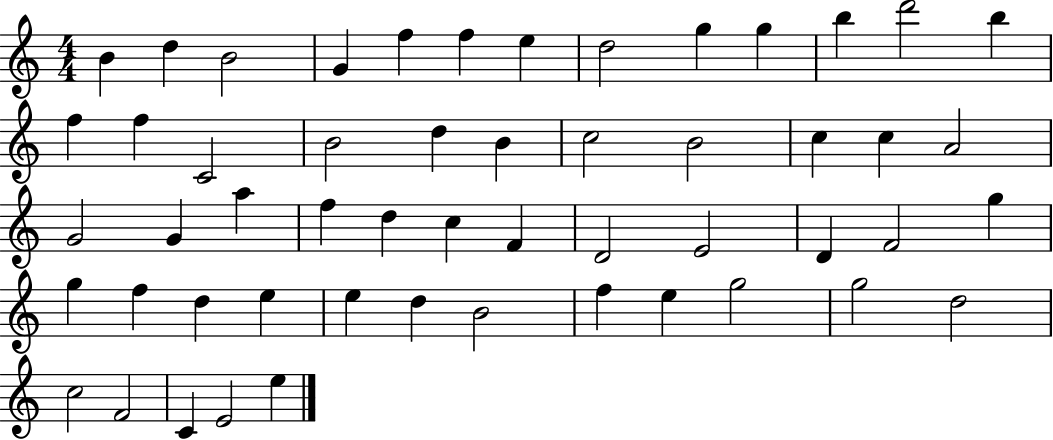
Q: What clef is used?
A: treble